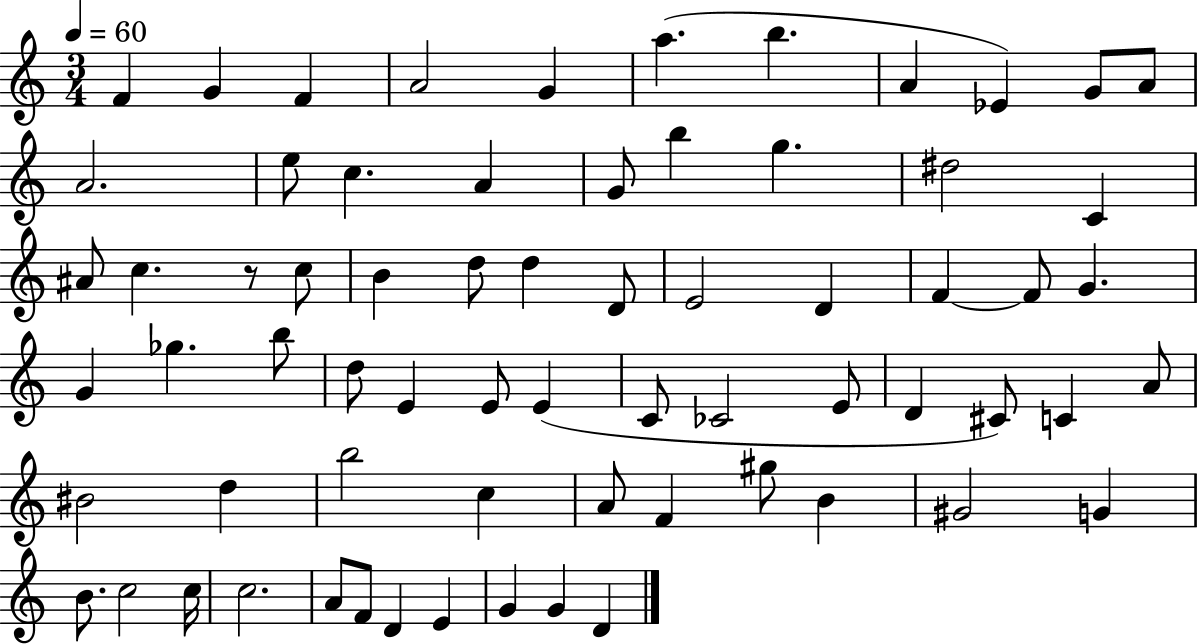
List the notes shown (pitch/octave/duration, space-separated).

F4/q G4/q F4/q A4/h G4/q A5/q. B5/q. A4/q Eb4/q G4/e A4/e A4/h. E5/e C5/q. A4/q G4/e B5/q G5/q. D#5/h C4/q A#4/e C5/q. R/e C5/e B4/q D5/e D5/q D4/e E4/h D4/q F4/q F4/e G4/q. G4/q Gb5/q. B5/e D5/e E4/q E4/e E4/q C4/e Cb4/h E4/e D4/q C#4/e C4/q A4/e B#4/h D5/q B5/h C5/q A4/e F4/q G#5/e B4/q G#4/h G4/q B4/e. C5/h C5/s C5/h. A4/e F4/e D4/q E4/q G4/q G4/q D4/q